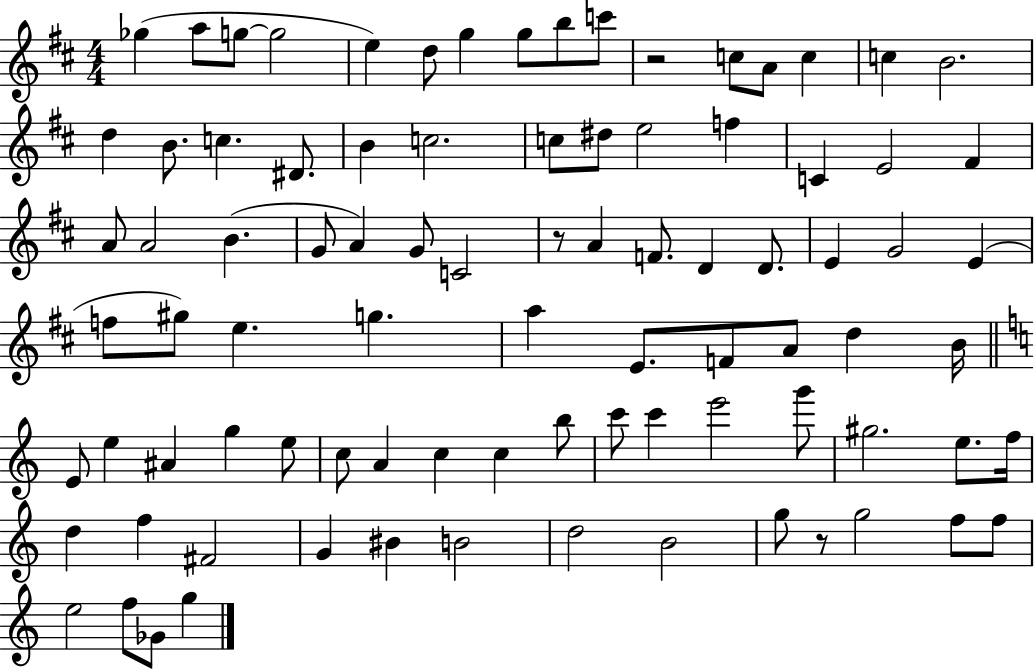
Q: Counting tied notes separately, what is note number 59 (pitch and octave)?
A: A4